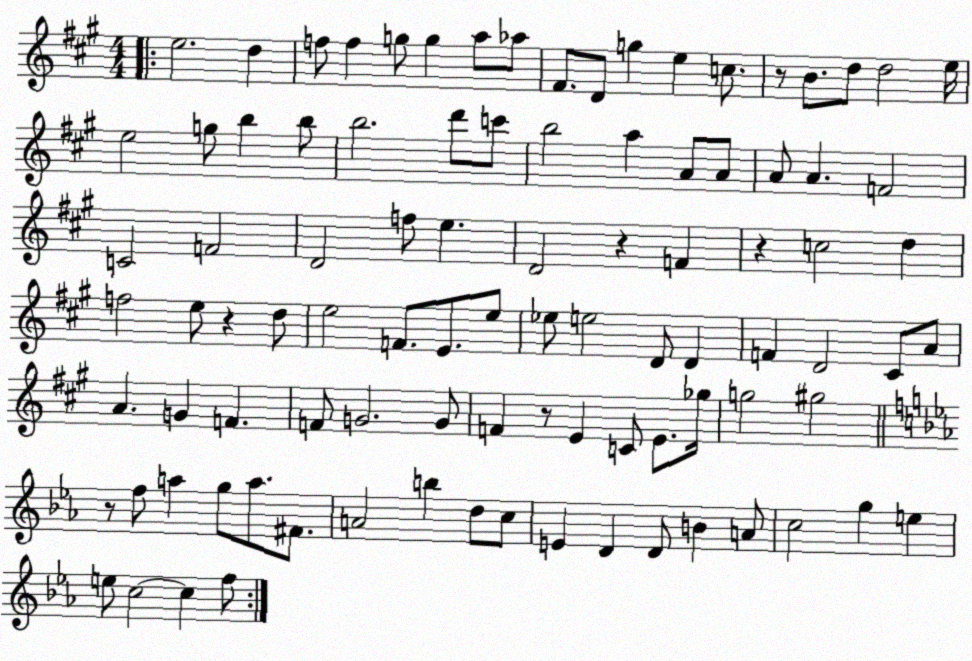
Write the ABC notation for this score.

X:1
T:
M:4/4
L:1/8
K:A
|: e6 d2 | =f =f2 =g =g2 a _a | F3/2 D =g2 e2 =c3/2 | z B3/2 d d4 e/2 |
e4 =g b2 b | b6 d' =c' | b4 a2 A A | A A3 =F4 |
=C4 =F4 | D4 =f e3 | D4 z2 =F2 | z2 =c4 d2 |
=f4 e z2 d | e4 =F3/2 E3/2 e | _e =e4 D D2 | =F2 D4 C A |
A3 =G2 =F3 | =F =G6 =G | =F2 z E2 =C E3/2 _g/2 | =g4 ^g4 ||
K:Cm
z f =a2 g =a3/2 ^F3/2 | =A4 =b2 d c | =E2 D2 D =B2 =A | c4 g2 =e2 |
=e c4- c2 f :|